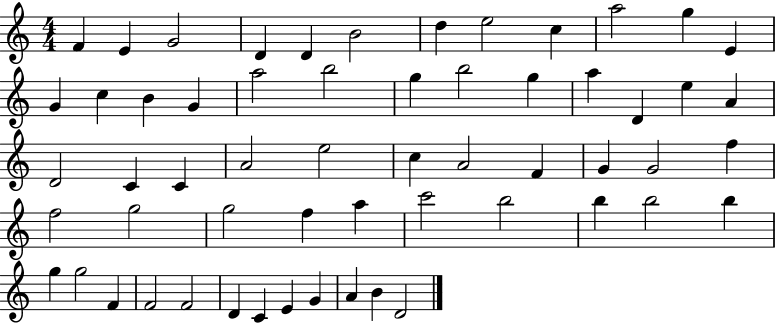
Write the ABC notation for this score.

X:1
T:
M:4/4
L:1/8
K:C
F2 E2 G4 | D2 D2 B4 | d2 e4 c2 | a4 g2 E2 |
G2 c2 B2 G2 | a4 b4 | g2 b4 g2 | a2 D2 e2 A2 |
D4 C2 C2 | A4 e4 | c2 A4 F2 | G2 G4 f2 |
f4 g4 | g4 f2 a2 | c'4 b4 | b2 b4 b2 |
g2 g4 F2 | F4 F4 | D2 C2 E2 G2 | A2 B2 D4 |]